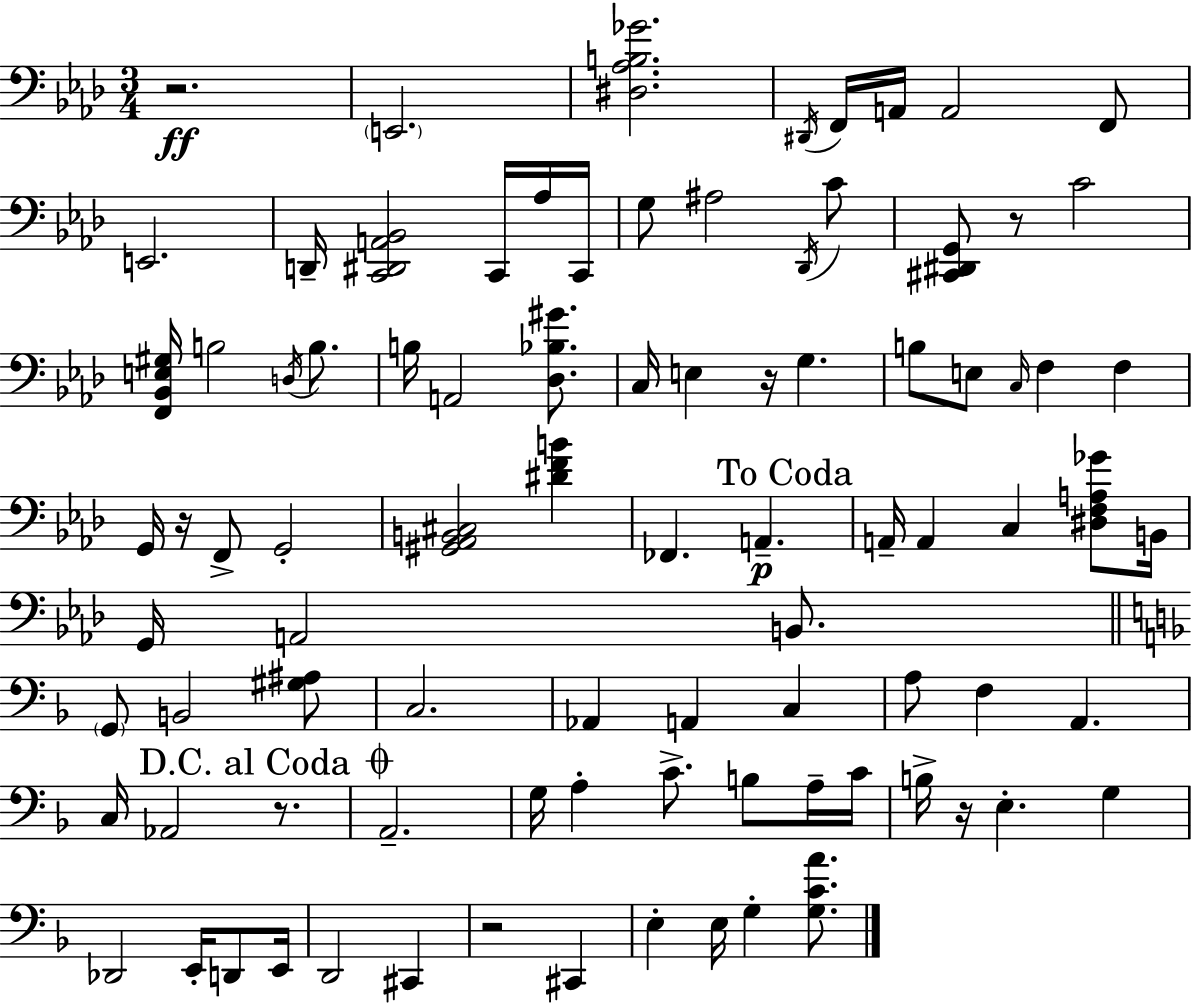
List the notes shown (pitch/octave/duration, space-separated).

R/h. E2/h. [D#3,Ab3,B3,Gb4]/h. {D#2/s} F2/s A2/s A2/h F2/e E2/h. D2/s [C2,D#2,A2,Bb2]/h C2/s Ab3/s C2/s G3/e A#3/h {Db2/s} C4/e [C#2,D#2,G2]/e R/e C4/h [F2,Bb2,E3,G#3]/s B3/h {D3/s} B3/e. B3/s A2/h [Db3,Bb3,G#4]/e. C3/s E3/q R/s G3/q. B3/e E3/e {C3/s} F3/q F3/q G2/s R/s F2/e G2/h [G#2,Ab2,B2,C#3]/h [D#4,F4,B4]/q Fb2/q. A2/q. A2/s A2/q C3/q [D#3,F3,A3,Gb4]/e B2/s G2/s A2/h B2/e. G2/e B2/h [G#3,A#3]/e C3/h. Ab2/q A2/q C3/q A3/e F3/q A2/q. C3/s Ab2/h R/e. A2/h. G3/s A3/q C4/e. B3/e A3/s C4/s B3/s R/s E3/q. G3/q Db2/h E2/s D2/e E2/s D2/h C#2/q R/h C#2/q E3/q E3/s G3/q [G3,C4,A4]/e.